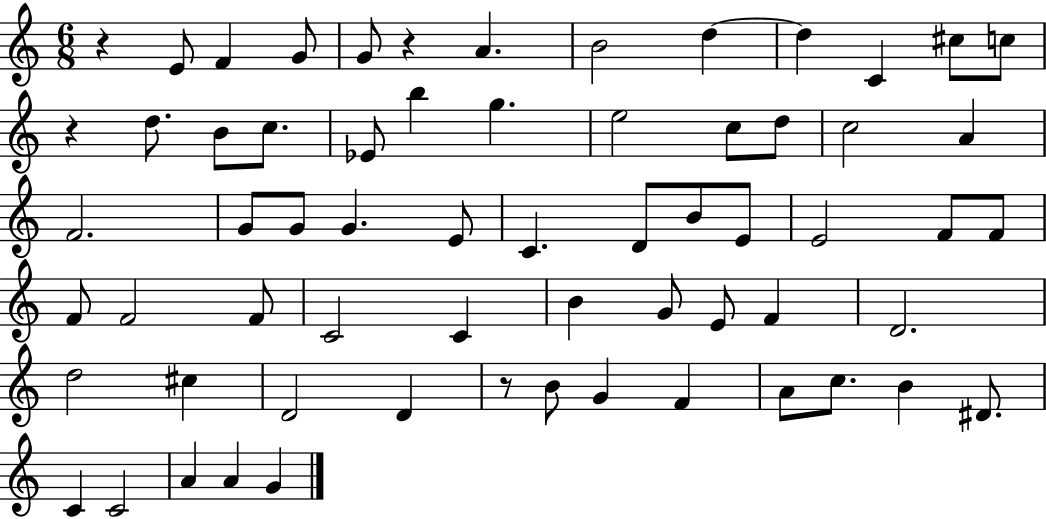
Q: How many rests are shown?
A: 4